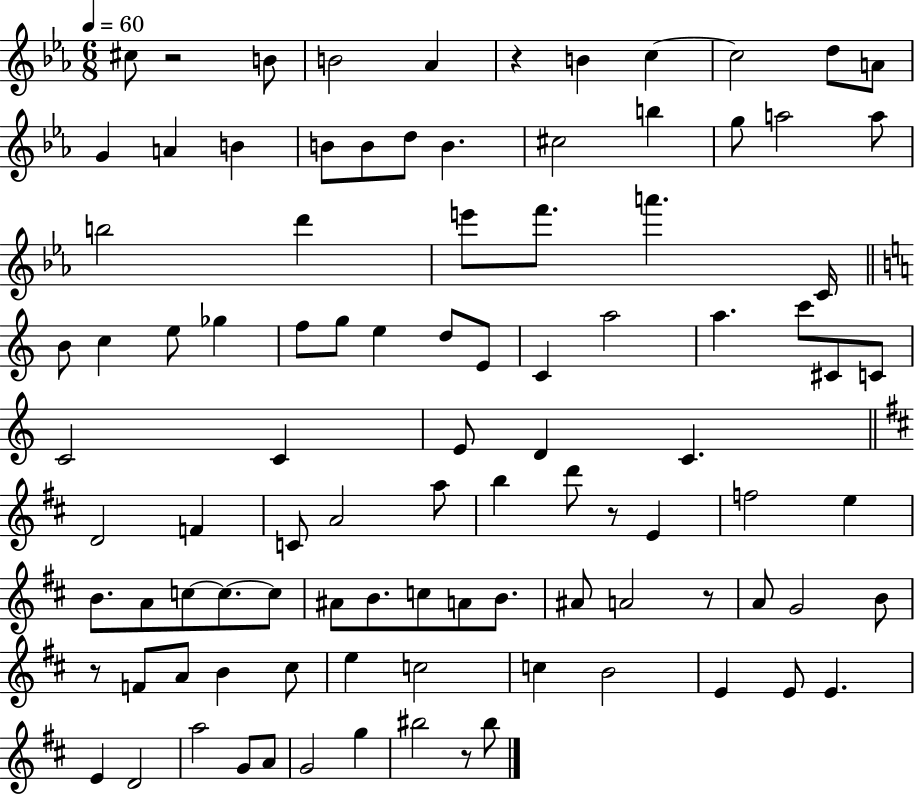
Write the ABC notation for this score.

X:1
T:
M:6/8
L:1/8
Q:1/4=60
K:Eb
^c z4 =B | =B4 A2 | z2 =B2 c2- | c4 d =A |
G2 =A2 =B2 | =B =B d =B3 | ^c4 =b2 | g =a4 =a |
=b4 d'2 | =e' f'3/2 =a'3 C/2 ||
K:C
B c2 e _g2 | f g e2 d E | C2 a4 | a3 c' ^C =C |
C4 C2 | E D2 C3 ||
K:D
D4 =F2 | =C A4 a | b2 d' z E2 | =f4 e2 |
B3/2 A =c- =c3/2- =c | ^A B3/2 =c =A B3/2 | ^A =A4 z | A G4 B |
z =F A B2 c | e2 =c4 | =c2 B4 | E2 E E3 |
E2 D4 | a4 G A | G4 g2 | ^b4 z ^b |]